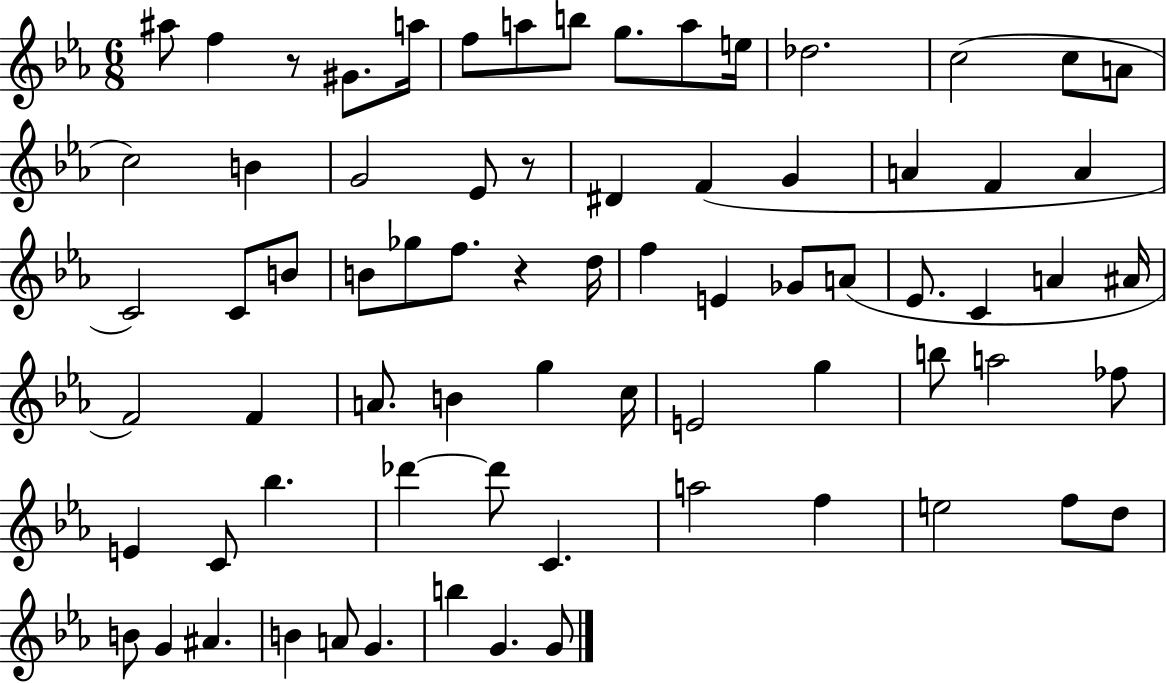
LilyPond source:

{
  \clef treble
  \numericTimeSignature
  \time 6/8
  \key ees \major
  ais''8 f''4 r8 gis'8. a''16 | f''8 a''8 b''8 g''8. a''8 e''16 | des''2. | c''2( c''8 a'8 | \break c''2) b'4 | g'2 ees'8 r8 | dis'4 f'4( g'4 | a'4 f'4 a'4 | \break c'2) c'8 b'8 | b'8 ges''8 f''8. r4 d''16 | f''4 e'4 ges'8 a'8( | ees'8. c'4 a'4 ais'16 | \break f'2) f'4 | a'8. b'4 g''4 c''16 | e'2 g''4 | b''8 a''2 fes''8 | \break e'4 c'8 bes''4. | des'''4~ des'''8 c'4. | a''2 f''4 | e''2 f''8 d''8 | \break b'8 g'4 ais'4. | b'4 a'8 g'4. | b''4 g'4. g'8 | \bar "|."
}